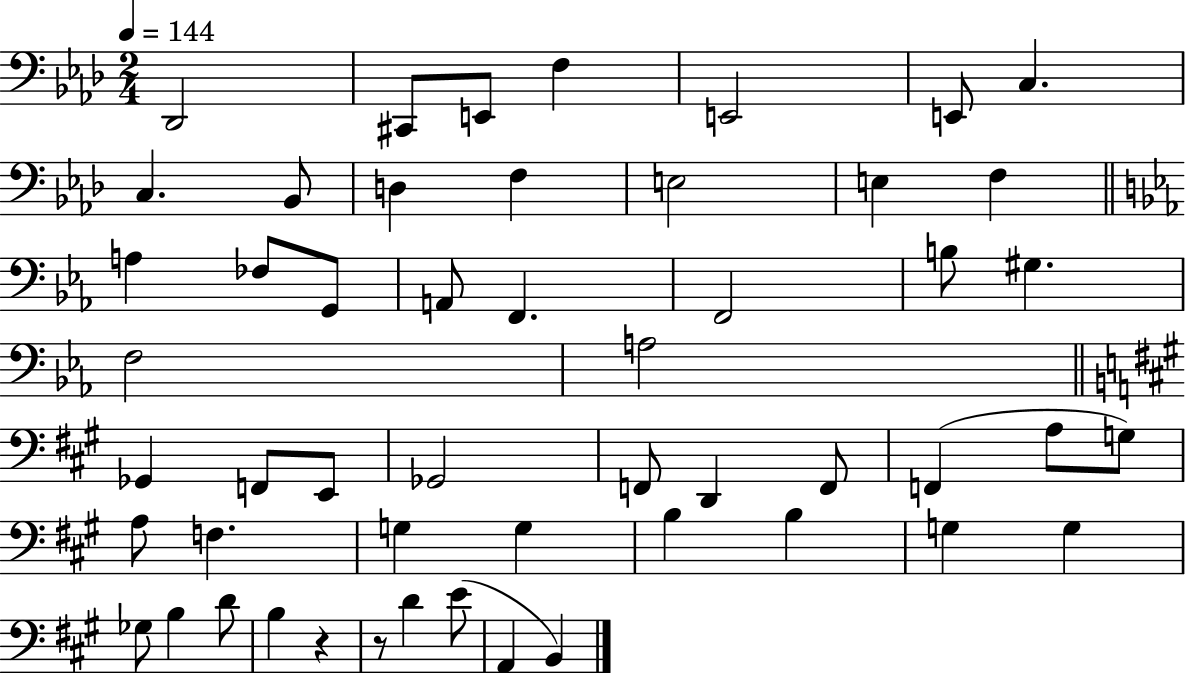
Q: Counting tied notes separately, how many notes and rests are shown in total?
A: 52